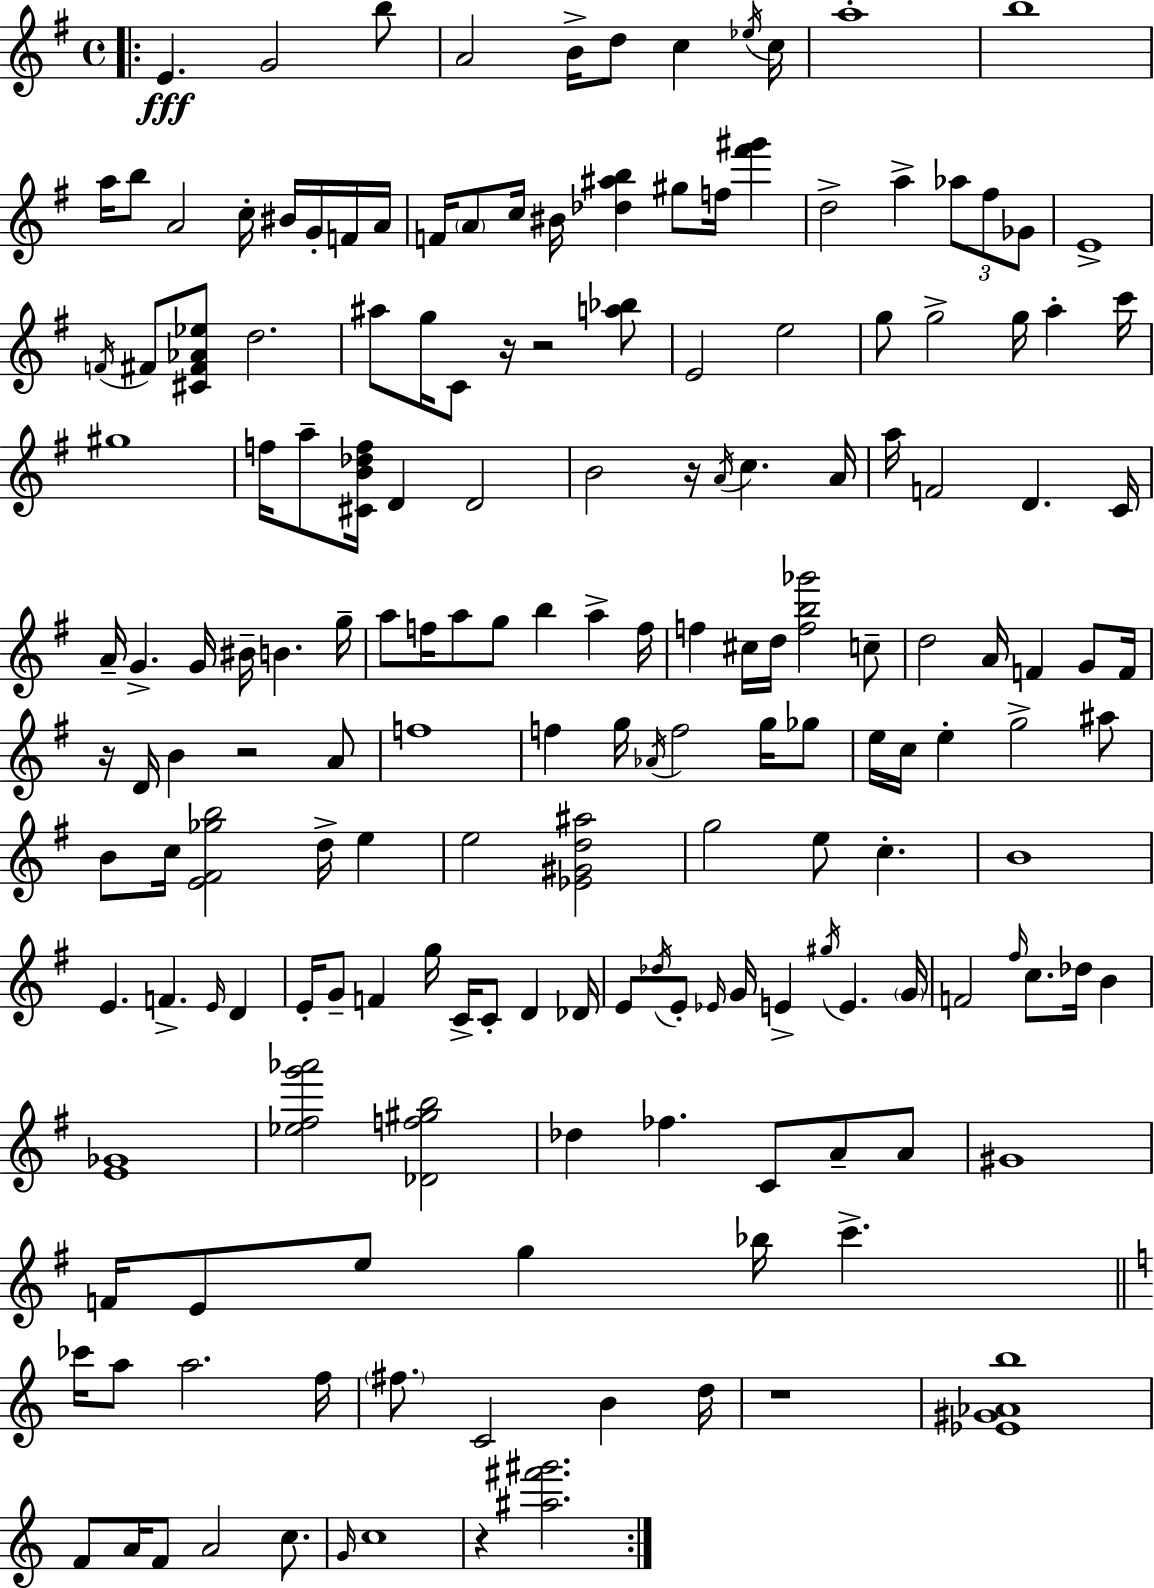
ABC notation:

X:1
T:
M:C
L:1/8
K:Em
|: !fff!E3 G4 b | A4 !accent!B/2 d c2 {/_e/2} c/2 | .a8 | b8 |
a/2 b A4 .c/2 ^B/2 .G/2 =F/2 A/2 | =F/2 A c/2 ^B/2 [_d^a=b]2 ^g =f/2 [^f'^g']2 | !accent!d4 !accent!a2 (3_a f _G | !accent!E8 |
{/=F/2} ^F [^C^F_A_e] d6 | ^a g/2 C z/2 z4 [=a_b] | E4 e4 | g !accent!g4 g/2 .a2 c'/2 |
^g8 | =f/2 !tenuto!a [^CB_d=f]/2 =D2 =D4 | B4 z/2 {/A/2} c3 A/2 | a/2 =F4 D3 C/2 |
!tenuto!A/2 !accent!G3 G/2 !tenuto!^B/2 =B3 !tenuto!g/2 | a =f/2 a g b2 !accent!a2 =f/2 | =f2 ^c/2 d/2 [=fb_g']4 !tenuto!=c | d4 A/2 =F2 G =F/2 |
z/2 D/2 B2 z4 A | =f8 | =f2 g/2 {/_A/2} =f4 g/2 _g | e/2 c/2 .e2 !accent!g4 ^a |
B c/2 [EF_gb]4 !accent!d/2 e2 | e4 [_E^Gd^a]4 | g4 e .c3 | B8 |
E3 !accent!=F3 {E/2} D2 | .E/2 !tenuto!G =F2 g/2 !accent!C/2 .C D2 _D/2 | E {/_d/2} .E {_E/2} G/2 !accent!=E2 {/^g/2} =E3 =G/2 | =F4 {^f/2} c3/2 _d/2 B2 |
[E_G]8 | [_efg'_a']4 [_D=f^gb]4 | _d2 _f3 C !tenuto!A A | ^G8 |
=F/2 E e g2 _b/2 !accent!c'3 ||
K:C
_c'/2 a a6 f/2 | ^f3/2 C4 B2 d/2 | z8 | [_E^G_Ab]8 |
F A/2 F A4 c3/2 | {G/2} c8 | z2 [^a^f'^g']6 :|